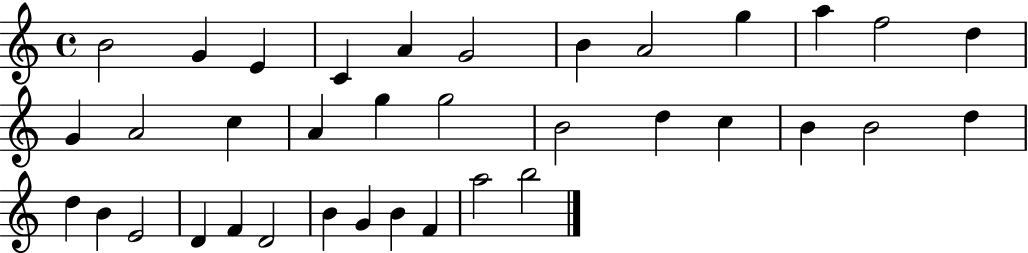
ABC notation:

X:1
T:
M:C
L:1/8
K:C
B4 G2 E2 | C2 A2 G4 | B2 A4 g2 | a2 f4 d2 |
G2 A4 c2 | A2 g2 g4 | B4 d2 c2 | B2 B4 d2 |
d2 B2 E4 | D2 F2 D4 | B2 G2 B2 F2 | a4 b4 |]